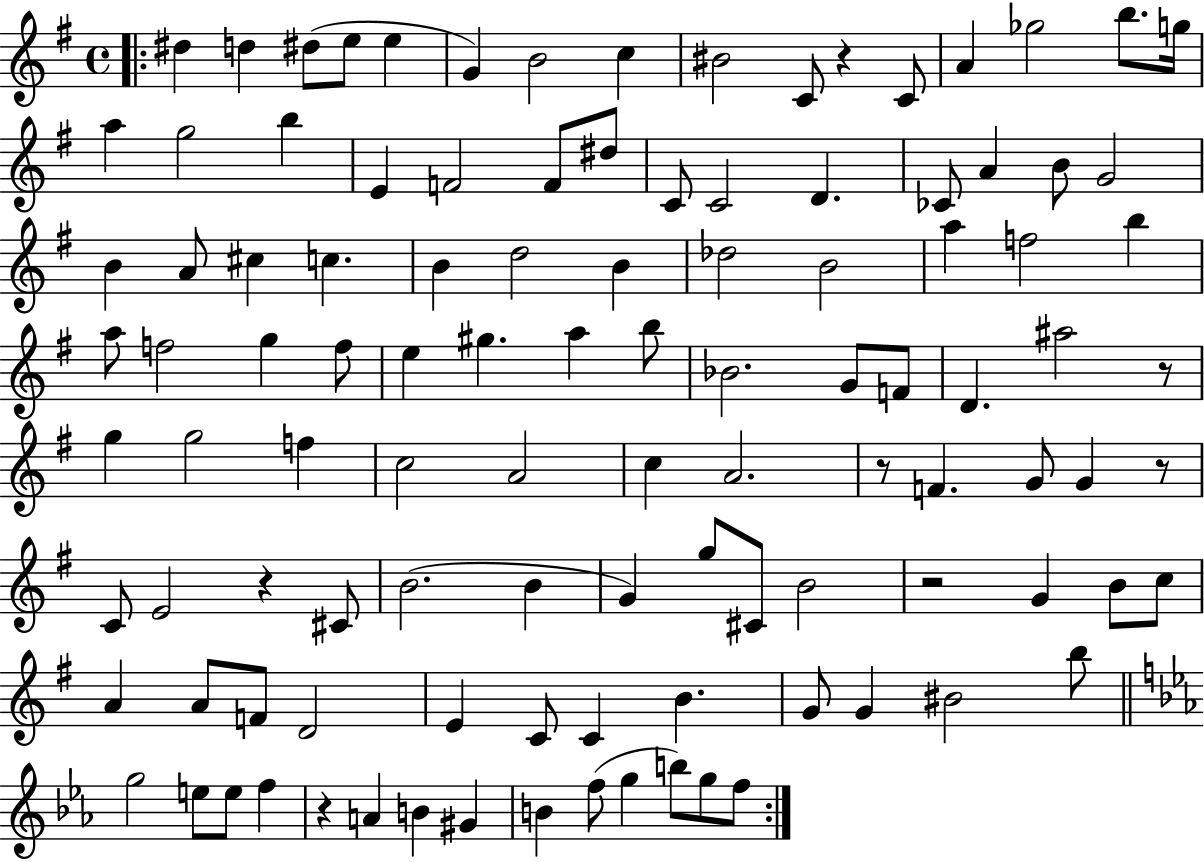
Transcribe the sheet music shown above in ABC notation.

X:1
T:
M:C
L:1/8
K:G
|: ^d2 =d2 (^d e e2 | G2) B4 c2 | ^B4 C z2 C | A2 _g4 b3/2 =g/2 |
a2 g4 b2 | E2 =F4 =F ^d | C C4 D3 | _C A2 B G4 |
B2 A ^c2 =c3 | B2 d4 B2 | _d4 B4 | a2 =f4 b2 |
a =f4 g2 =f | e2 ^g3 a2 b | _B6 G =F | D3 ^a4 z |
g2 g4 =f2 | c4 A4 | c2 A6 | z =F3 G G2 z |
C E4 z2 ^C | (B6 B2 | G2) g ^C B4 | z4 G2 B c |
A2 A =F D4 | E2 C C2 B3 | G G2 ^B4 =b ||
K:Eb
g4 =e =e f2 | z2 =A2 =B2 ^G2 | =B2 (f g2 =b) g f :|